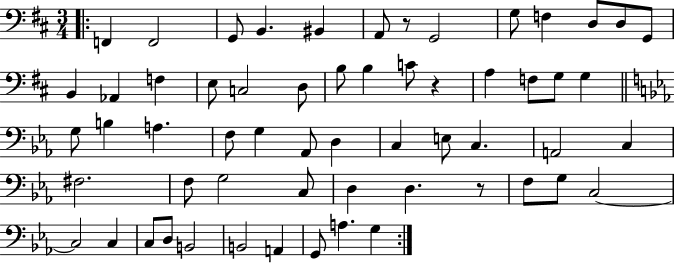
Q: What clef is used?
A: bass